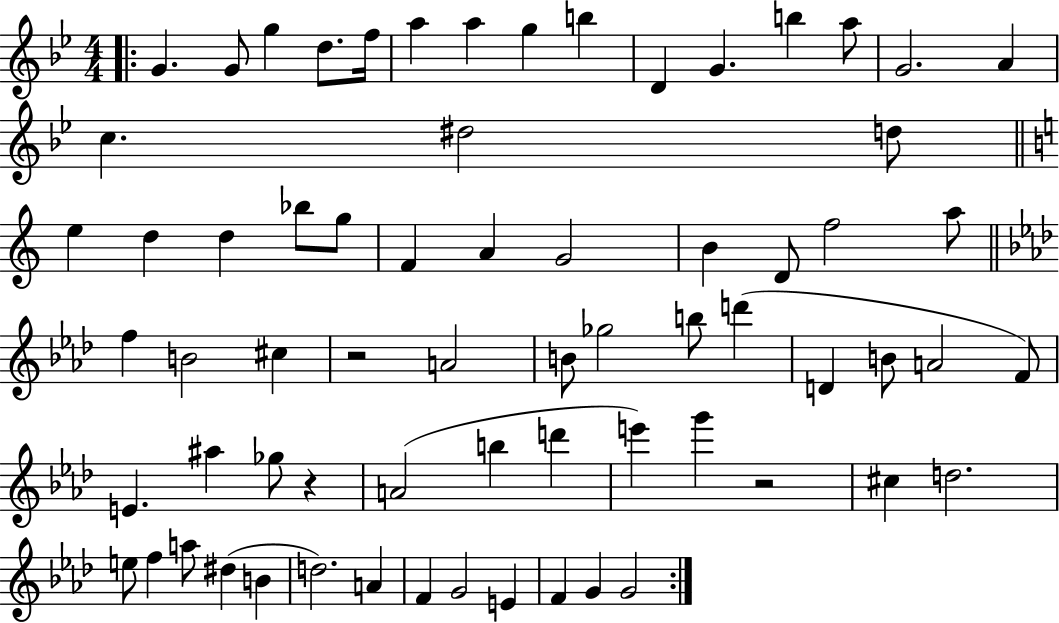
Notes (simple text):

G4/q. G4/e G5/q D5/e. F5/s A5/q A5/q G5/q B5/q D4/q G4/q. B5/q A5/e G4/h. A4/q C5/q. D#5/h D5/e E5/q D5/q D5/q Bb5/e G5/e F4/q A4/q G4/h B4/q D4/e F5/h A5/e F5/q B4/h C#5/q R/h A4/h B4/e Gb5/h B5/e D6/q D4/q B4/e A4/h F4/e E4/q. A#5/q Gb5/e R/q A4/h B5/q D6/q E6/q G6/q R/h C#5/q D5/h. E5/e F5/q A5/e D#5/q B4/q D5/h. A4/q F4/q G4/h E4/q F4/q G4/q G4/h